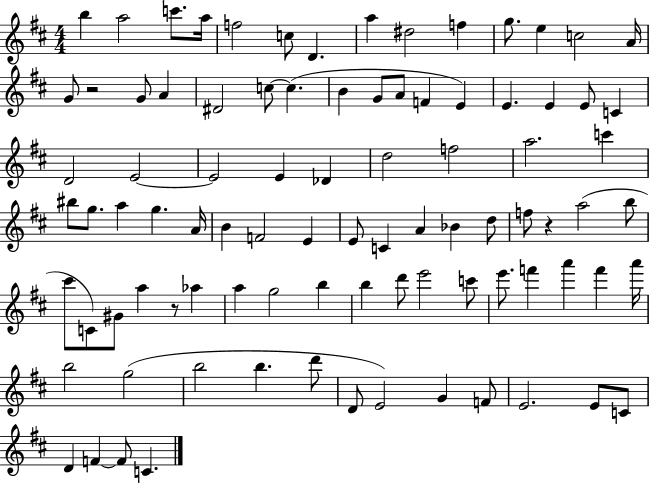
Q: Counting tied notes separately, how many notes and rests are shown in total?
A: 90